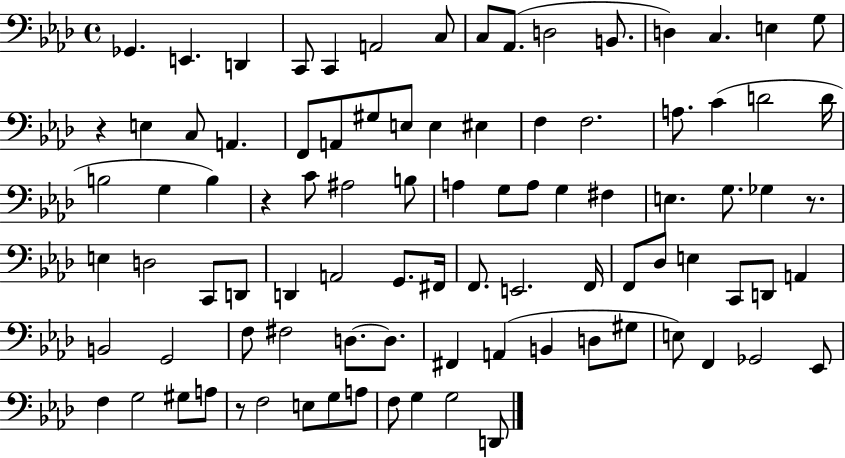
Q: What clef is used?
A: bass